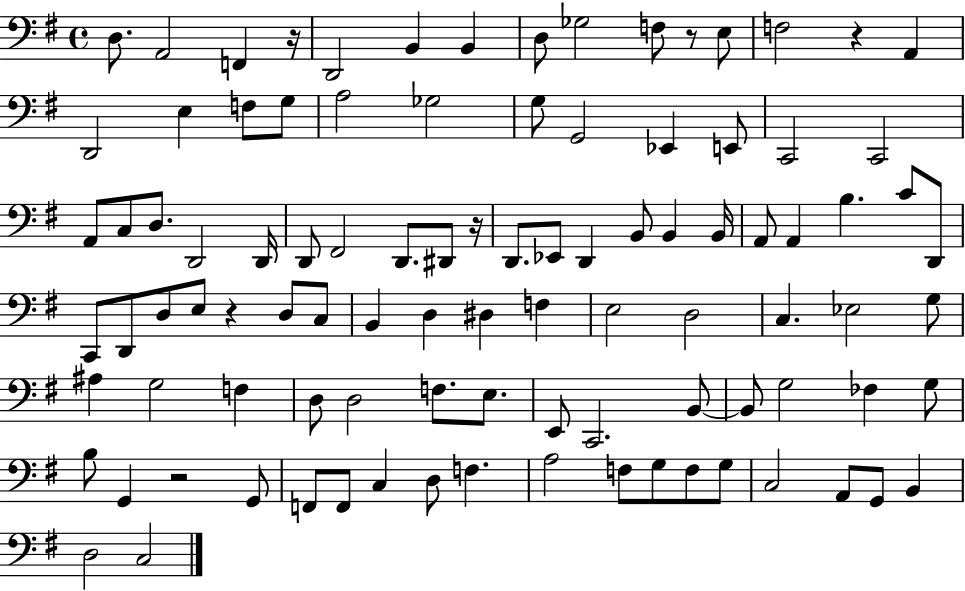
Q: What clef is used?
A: bass